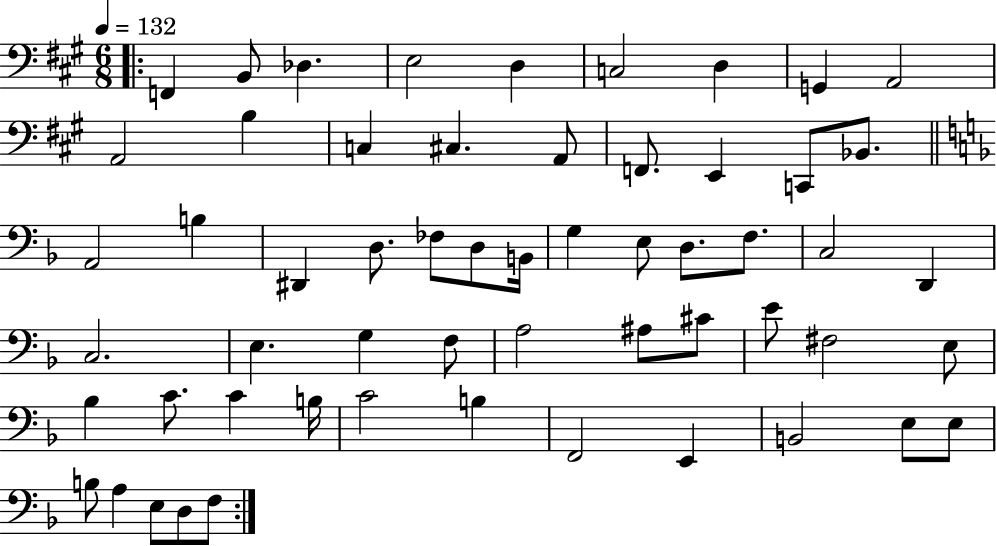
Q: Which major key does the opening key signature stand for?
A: A major